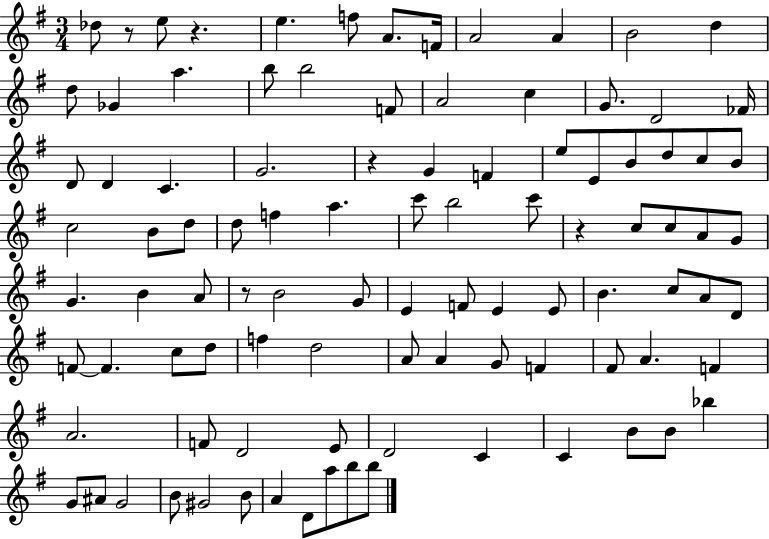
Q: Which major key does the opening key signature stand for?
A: G major